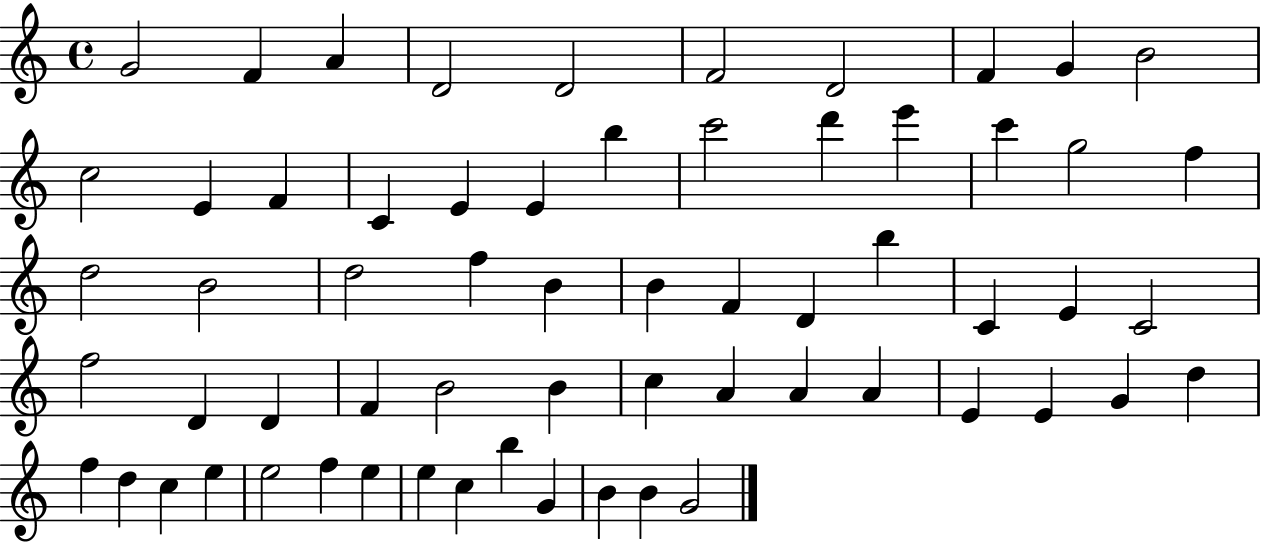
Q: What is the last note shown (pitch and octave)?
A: G4